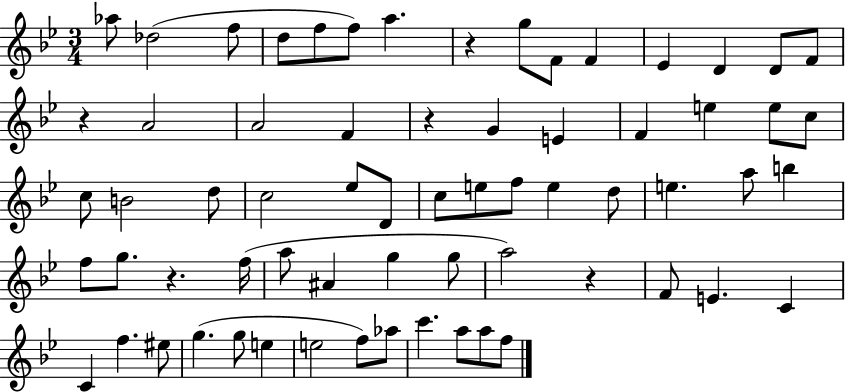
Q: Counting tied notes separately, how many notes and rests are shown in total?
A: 66